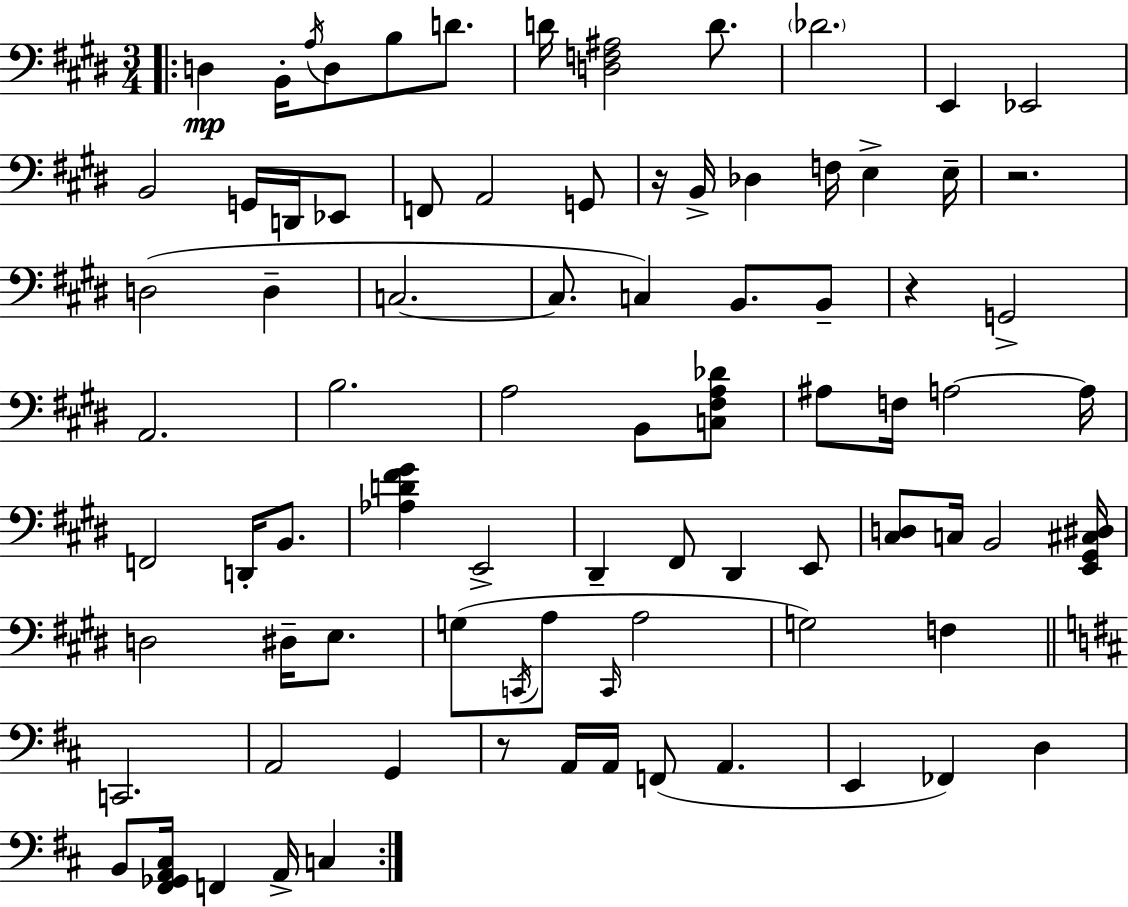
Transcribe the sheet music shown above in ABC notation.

X:1
T:
M:3/4
L:1/8
K:E clef=bass
|: !mp!=D,2 .B,,/2 {/A,/2} =D, B, =D3/2 | =D/2 [=D,=F,^A,]4 =D3/2 | _D6 | E,,2 _E,,4 |
B,,4 =G,,/2 =D,,/2 _E,, | =F,, A,,4 =G,, | z/2 !accent!B,,/2 _D,2 =F,/2 !accent!E,2 !tenuto!E,/2 | z6 |
(=D,4 !tenuto!=D,2 | =C,6- | =C,3/2 =C,2) B,,3/2 !tenuto!B,, | z2 !accent!=G,,4 |
A,,6 | B,6 | A,4 B,, [=C,F,A,_D] | ^A, =F,/2 =A,4- =A,/2 |
=F,,4 .=D,,/2 B,,3/2 | [_A,=DFG]2 !accent!E,,4 | !tenuto!D,,2 F,, D,,2 E,, | [C,=D,] =C,/2 B,,4 [E,,G,,^C,^D,]/2 |
=D,4 !tenuto!^D,/2 E,3/2 | (=G, {/=C,,/2} A, {=C,,/2} A,4 | =G,4) =F,2 ||
K:Bm clef=bass
=C,,6 | A,,4 G,,2 | z A,,/2 A,,/2 (=F,, A,,3 | E,,2 _F,,2) D,2 |
B,, [F,,_G,,A,,C,]/2 =F,,2 !accent!A,,/2 =C,2 :|